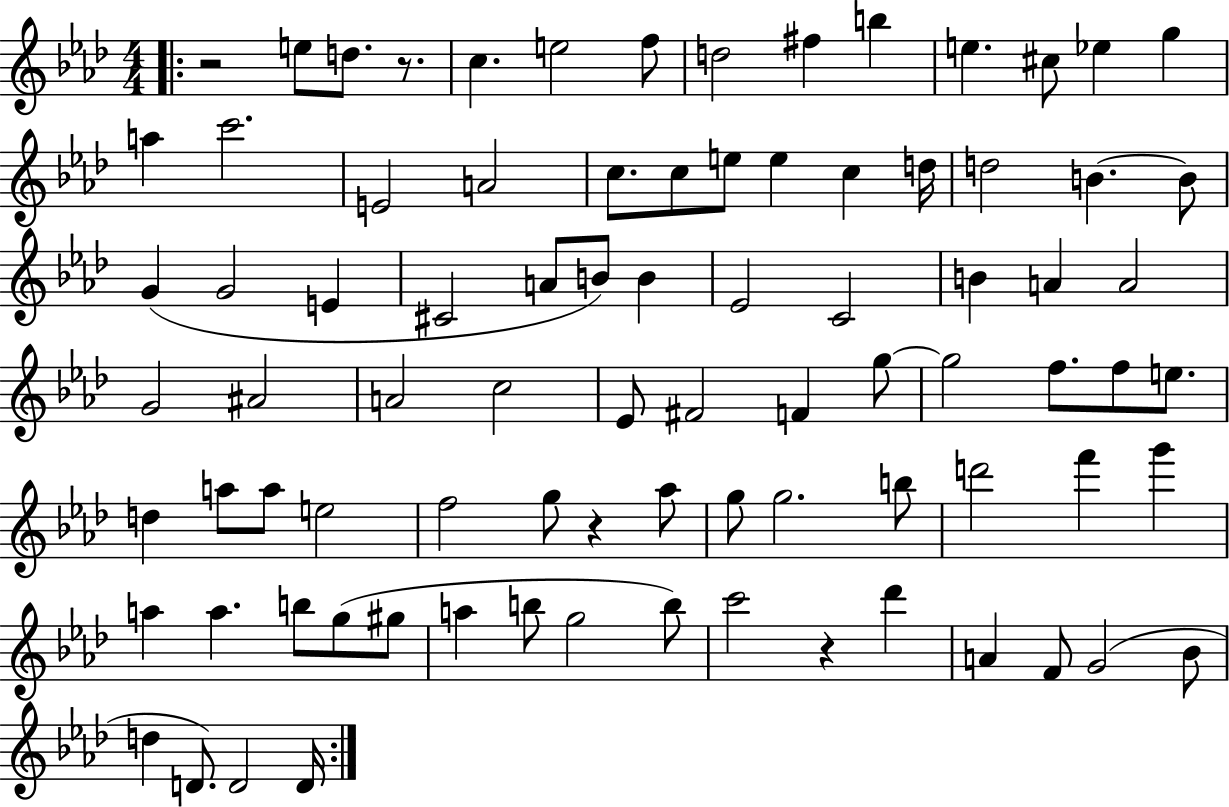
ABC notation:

X:1
T:
M:4/4
L:1/8
K:Ab
|: z4 =e =d3/2 z3/2 | c3 =e4 f | =d4 ^f2 =b2 | =e3 ^c _e2 g2 |
=a2 c'6 | =E4 =A4 | c3/2 c =e =e2 c2 =d/2 | =d4 =B3- =B |
(G2 G4 =E2 | ^C4 =A =B) =B2 | E4 C4 | =B2 =A2 =A4 |
G4 ^A4 | =A4 c4 | E ^F4 =F2 g- | g4 f3/2 f =e3/2 |
=d2 =a =a =e4 | f4 g z2 a | g g6 =b | =d'4 f'2 g'2 |
=a2 =a3 =b (g ^g | =a2 =b g4 =b) | c'4 z2 d'2 | =A2 F (G4 B |
=d2 =D3/2) =D4 =D/2 :|